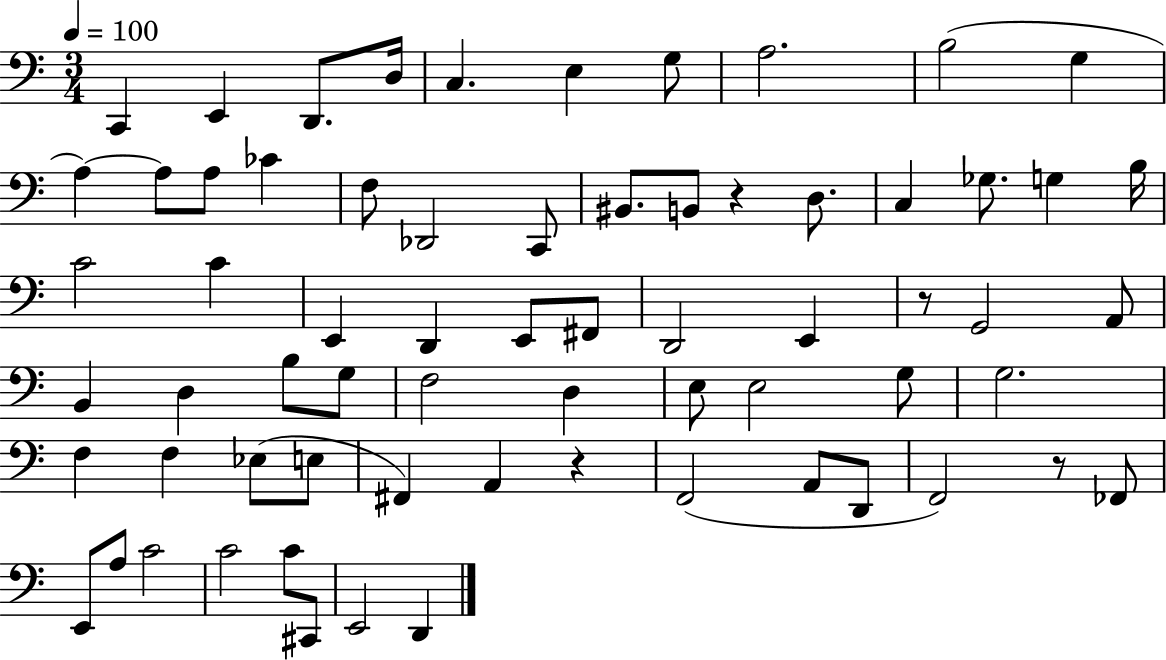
X:1
T:
M:3/4
L:1/8
Q:1/4=100
K:C clef=bass
C,,2 E,,2 D,,3/2 D,/2 | C,3 E,2 G, | A,6 | (B,4 G,2 |
A,2-) A, A, _C2 | F, _D,,4 C,, | ^B,,3/2 =B,, z2 D,3/2 | C,2 _G,3/2 =G,2 B,/2 |
C4 C2 | E,,2 D,,2 E,, ^F,, | D,,4 E,,2 | z G,,4 A,, |
B,,2 D,2 B, G, | F,4 D,2 | E, E,4 G, | G,6 |
F,2 F,2 (_E, =E, | ^F,,2) A,,2 z2 | (F,,4 A,, D,, | F,,4) z _F,, |
E,, A, C4 | C4 C ^C,, | E,,4 D,,2 |]